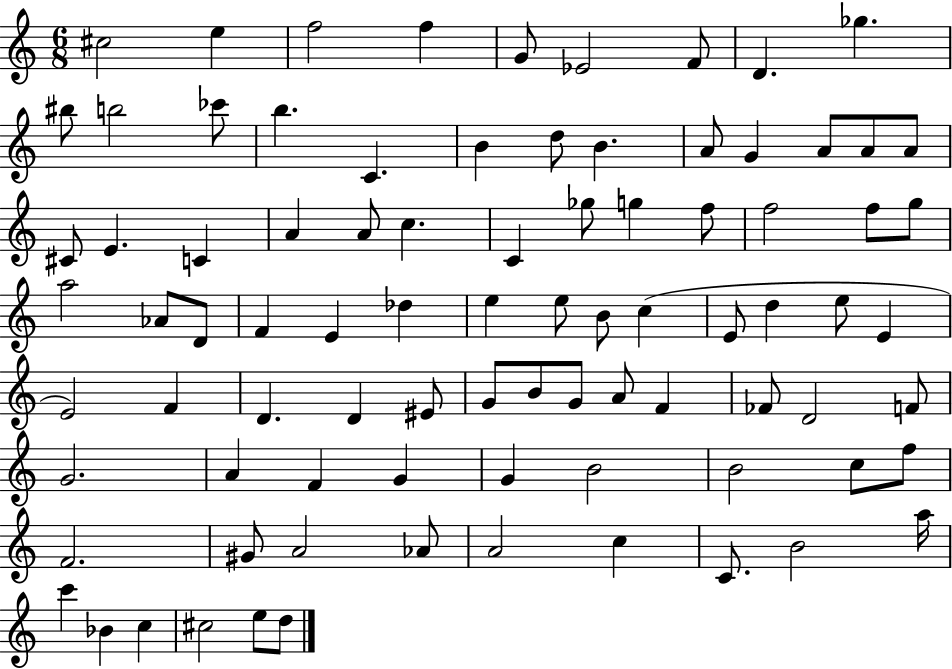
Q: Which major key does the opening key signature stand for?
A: C major